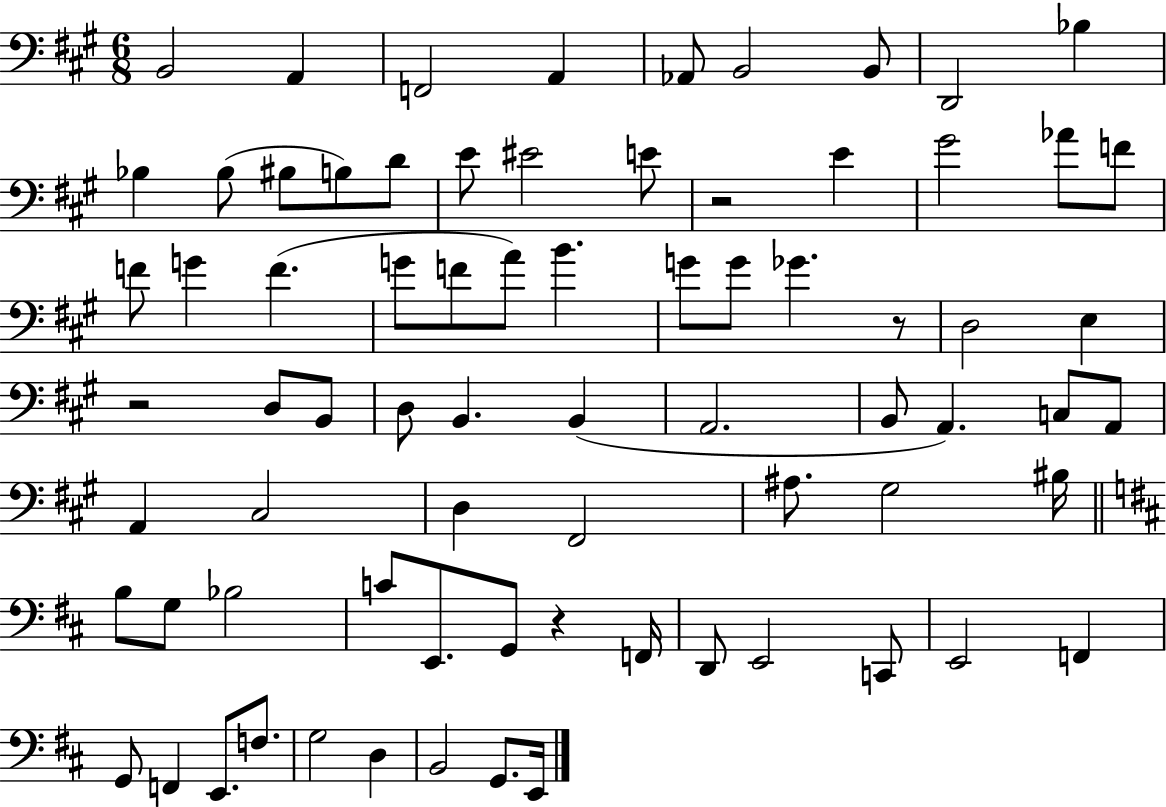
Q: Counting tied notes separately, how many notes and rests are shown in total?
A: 75